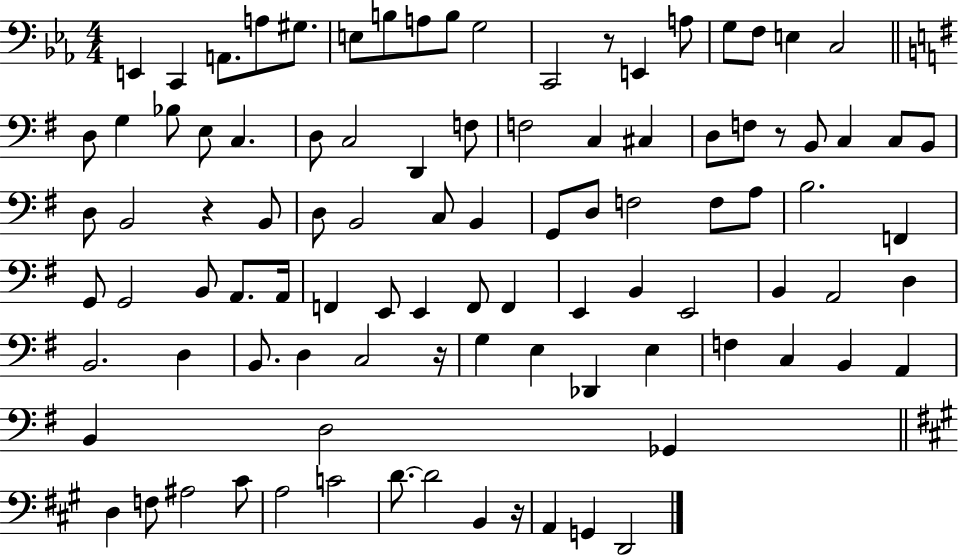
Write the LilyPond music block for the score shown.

{
  \clef bass
  \numericTimeSignature
  \time 4/4
  \key ees \major
  e,4 c,4 a,8. a8 gis8. | e8 b8 a8 b8 g2 | c,2 r8 e,4 a8 | g8 f8 e4 c2 | \break \bar "||" \break \key e \minor d8 g4 bes8 e8 c4. | d8 c2 d,4 f8 | f2 c4 cis4 | d8 f8 r8 b,8 c4 c8 b,8 | \break d8 b,2 r4 b,8 | d8 b,2 c8 b,4 | g,8 d8 f2 f8 a8 | b2. f,4 | \break g,8 g,2 b,8 a,8. a,16 | f,4 e,8 e,4 f,8 f,4 | e,4 b,4 e,2 | b,4 a,2 d4 | \break b,2. d4 | b,8. d4 c2 r16 | g4 e4 des,4 e4 | f4 c4 b,4 a,4 | \break b,4 d2 ges,4 | \bar "||" \break \key a \major d4 f8 ais2 cis'8 | a2 c'2 | d'8.~ d'2 b,4 r16 | a,4 g,4 d,2 | \break \bar "|."
}